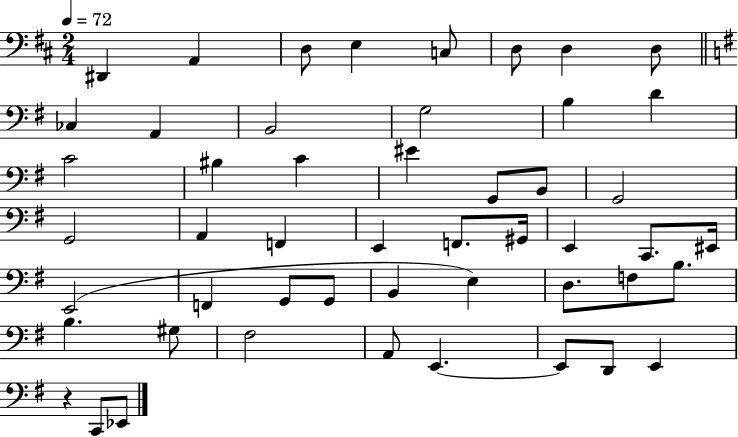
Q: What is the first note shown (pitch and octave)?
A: D#2